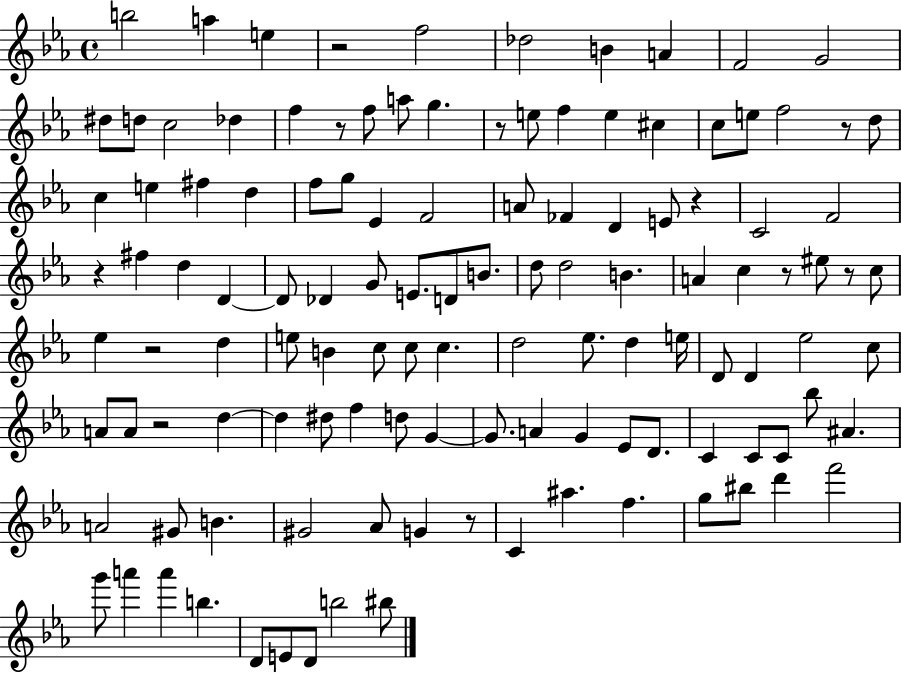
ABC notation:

X:1
T:
M:C
L:1/8
K:Eb
=b4 =a2 =e2 | z4 f4 | _d4 =B2 =A2 | F4 G4 |
^d =d c4 _d2 | f2 z f =a g3 | z =e f2 =e2 ^c2 | c =e f4 z d |
c2 =e2 ^f2 d2 | f g E2 F4 | =A _F2 D2 =E z2 | C4 F4 |
z2 ^f2 d2 D2- | D _D2 G =E3/2 =D =B3/2 | d d4 =B3 | =A2 c2 z ^e z c |
e2 z4 d2 | =e =B2 c c c3 | d4 e3/2 d2 =e/2 | D D2 e4 c |
=A =A z4 d2- | d2 ^d f2 =d G2- | G3/2 =A2 G2 E D3/2 | C2 C C b ^A3 |
=A4 ^G =B3 | ^G4 A =G2 z | C2 ^a3 f3 | g ^b d'2 f'4 |
g' =a'2 =a'2 =b3 | D =E D =b4 ^b |]